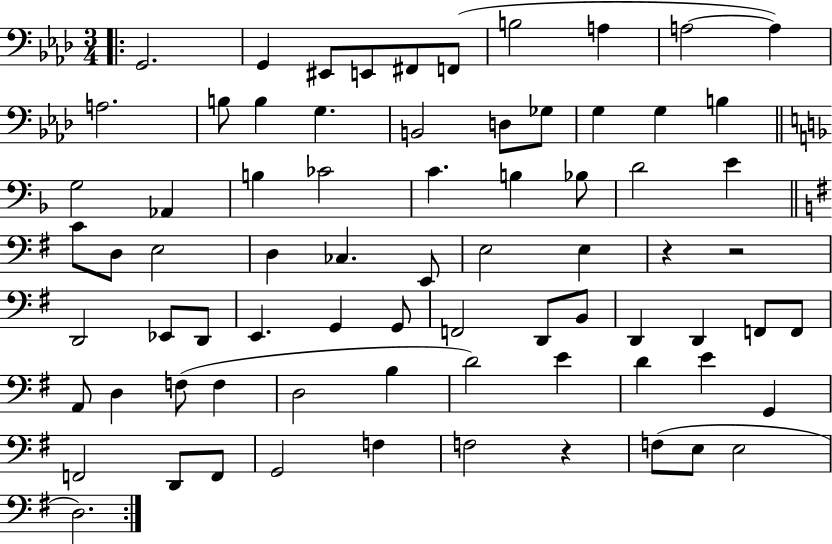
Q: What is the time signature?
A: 3/4